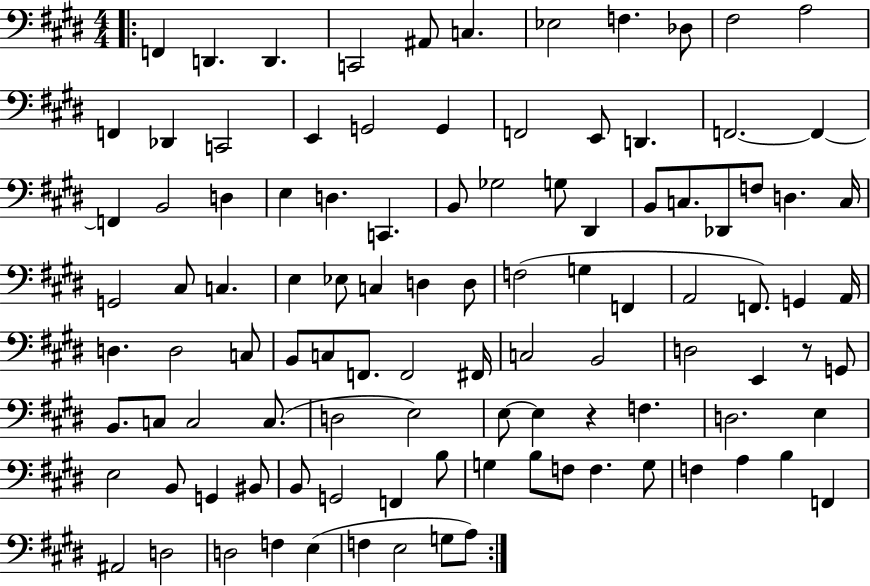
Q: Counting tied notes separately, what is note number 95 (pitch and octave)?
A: A#2